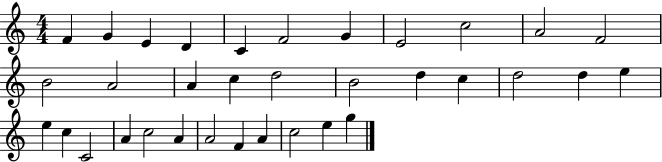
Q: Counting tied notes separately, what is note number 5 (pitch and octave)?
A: C4